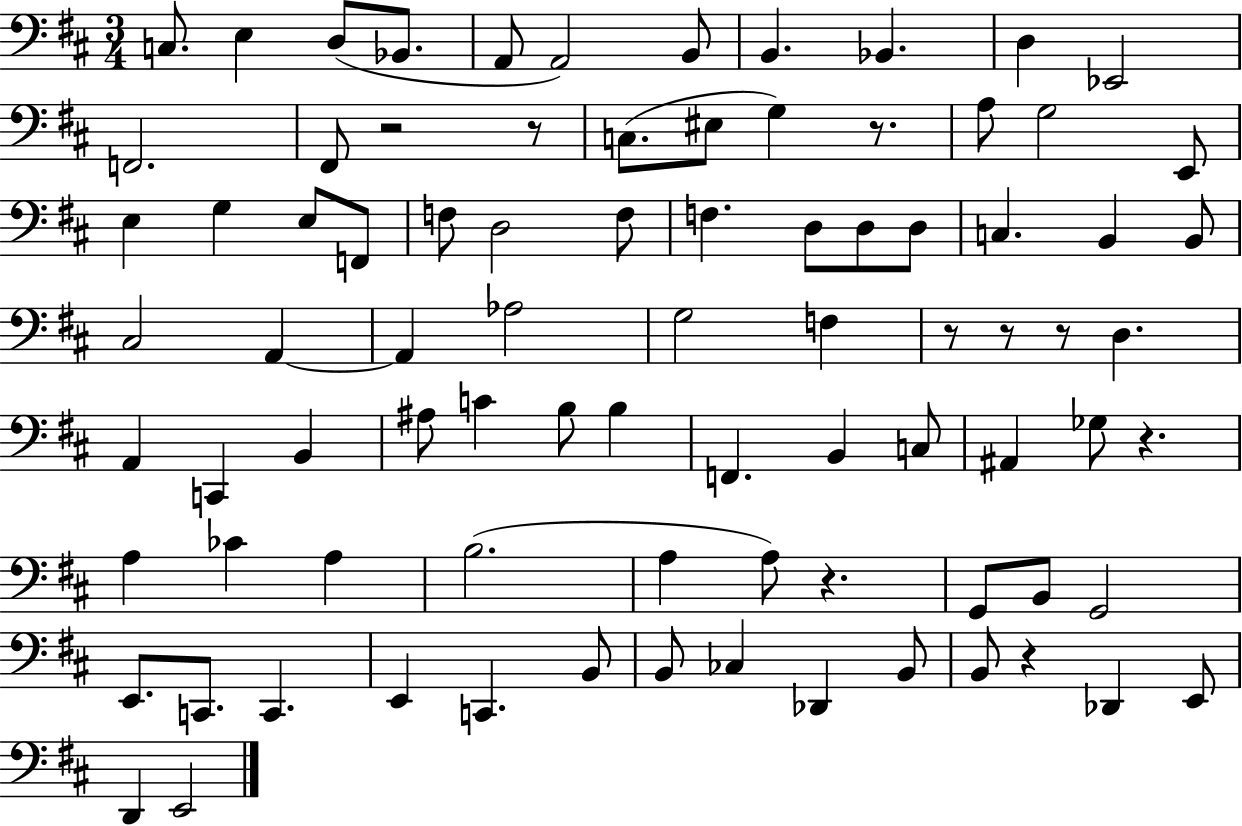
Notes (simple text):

C3/e. E3/q D3/e Bb2/e. A2/e A2/h B2/e B2/q. Bb2/q. D3/q Eb2/h F2/h. F#2/e R/h R/e C3/e. E#3/e G3/q R/e. A3/e G3/h E2/e E3/q G3/q E3/e F2/e F3/e D3/h F3/e F3/q. D3/e D3/e D3/e C3/q. B2/q B2/e C#3/h A2/q A2/q Ab3/h G3/h F3/q R/e R/e R/e D3/q. A2/q C2/q B2/q A#3/e C4/q B3/e B3/q F2/q. B2/q C3/e A#2/q Gb3/e R/q. A3/q Cb4/q A3/q B3/h. A3/q A3/e R/q. G2/e B2/e G2/h E2/e. C2/e. C2/q. E2/q C2/q. B2/e B2/e Cb3/q Db2/q B2/e B2/e R/q Db2/q E2/e D2/q E2/h